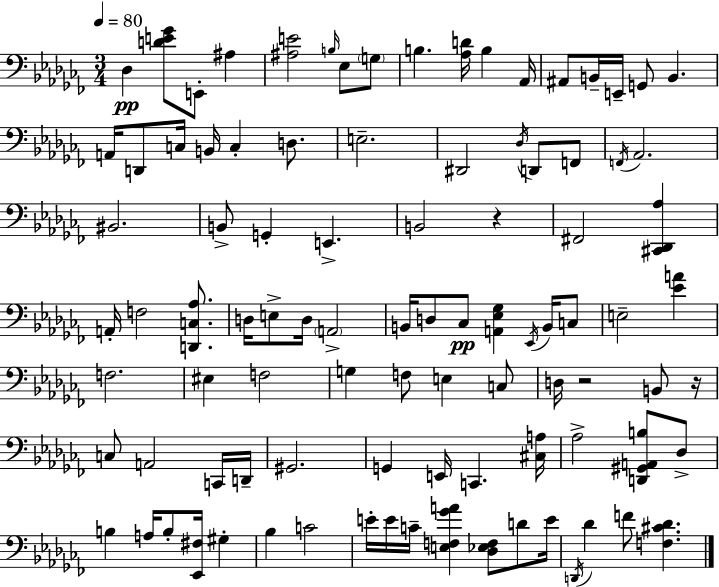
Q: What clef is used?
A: bass